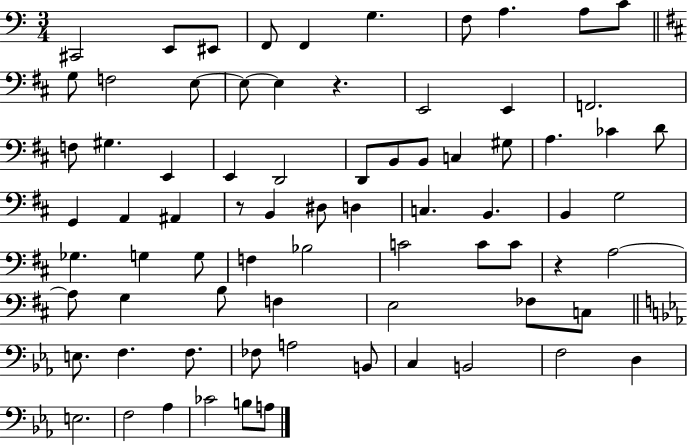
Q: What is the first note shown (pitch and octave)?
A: C#2